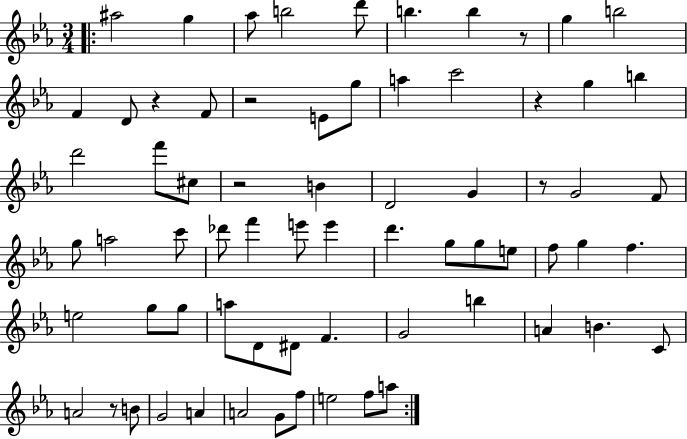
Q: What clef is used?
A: treble